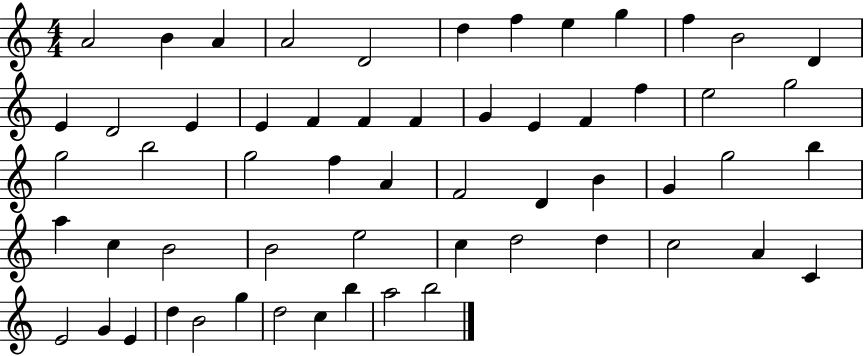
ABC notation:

X:1
T:
M:4/4
L:1/8
K:C
A4 B2 A2 | A4 D4 | d2 f2 e2 g2 | f2 B4 D2 |
E2 D4 E2 | E2 F2 F2 F2 | G2 E2 F2 f2 | e4 g4 |
g4 b4 | g4 f2 A2 | F4 D2 B2 | G2 g4 b2 |
a2 c2 B4 | B4 e4 | c2 d4 d2 | c4 A2 C2 |
E4 G2 E2 | d2 B4 g2 | d4 c2 b2 | a4 b4 |]